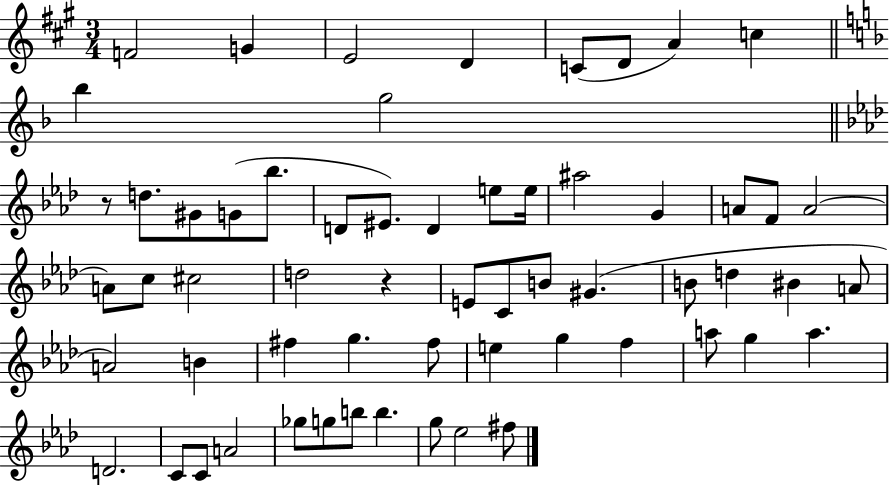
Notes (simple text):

F4/h G4/q E4/h D4/q C4/e D4/e A4/q C5/q Bb5/q G5/h R/e D5/e. G#4/e G4/e Bb5/e. D4/e E#4/e. D4/q E5/e E5/s A#5/h G4/q A4/e F4/e A4/h A4/e C5/e C#5/h D5/h R/q E4/e C4/e B4/e G#4/q. B4/e D5/q B#4/q A4/e A4/h B4/q F#5/q G5/q. F#5/e E5/q G5/q F5/q A5/e G5/q A5/q. D4/h. C4/e C4/e A4/h Gb5/e G5/e B5/e B5/q. G5/e Eb5/h F#5/e